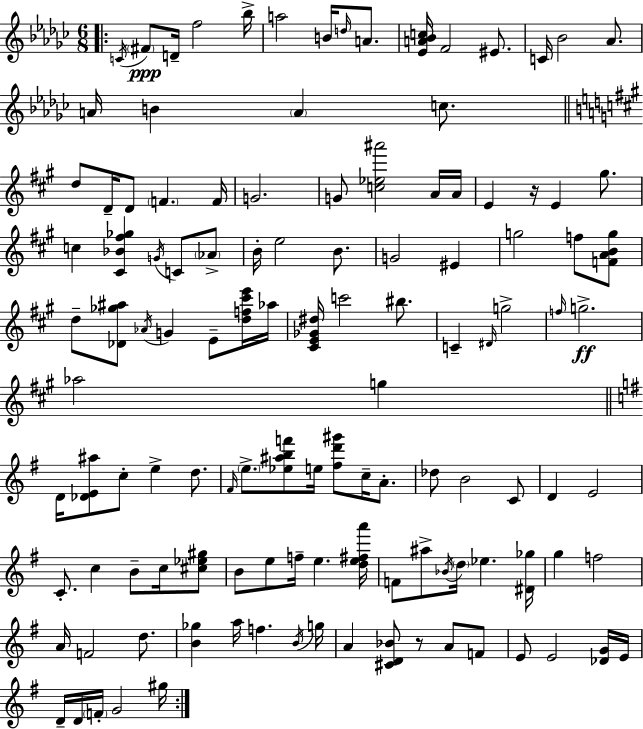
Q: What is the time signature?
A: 6/8